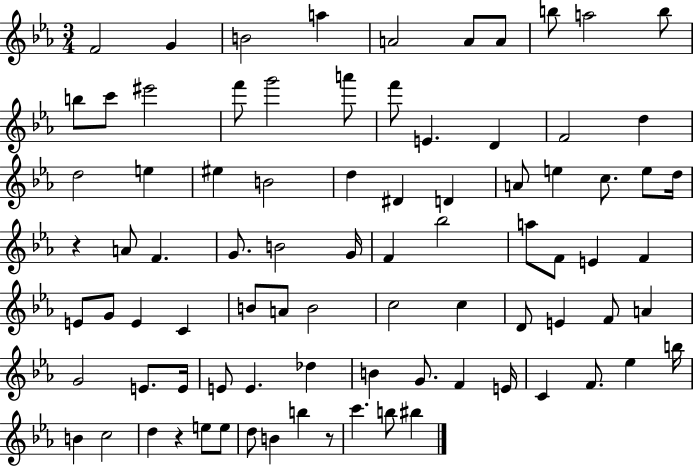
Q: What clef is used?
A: treble